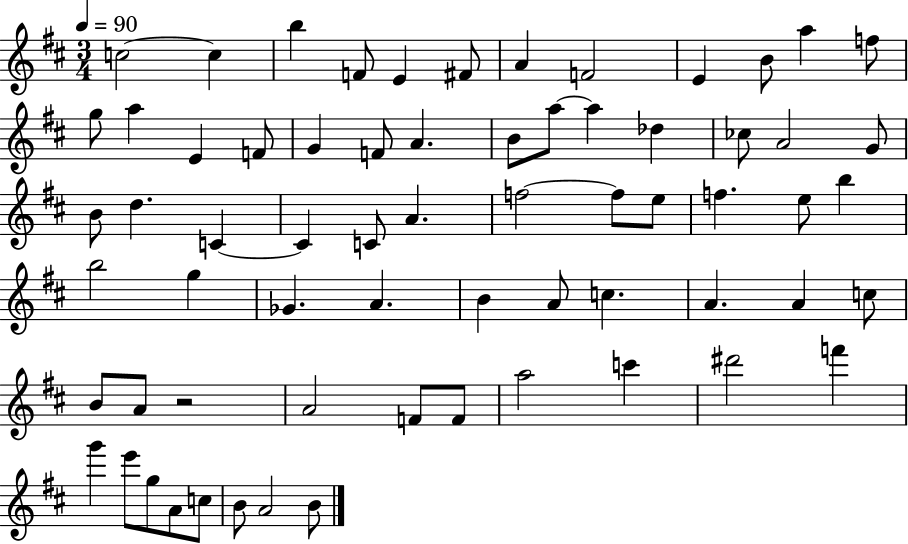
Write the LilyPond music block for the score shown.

{
  \clef treble
  \numericTimeSignature
  \time 3/4
  \key d \major
  \tempo 4 = 90
  c''2~ c''4 | b''4 f'8 e'4 fis'8 | a'4 f'2 | e'4 b'8 a''4 f''8 | \break g''8 a''4 e'4 f'8 | g'4 f'8 a'4. | b'8 a''8~ a''4 des''4 | ces''8 a'2 g'8 | \break b'8 d''4. c'4~ | c'4 c'8 a'4. | f''2~ f''8 e''8 | f''4. e''8 b''4 | \break b''2 g''4 | ges'4. a'4. | b'4 a'8 c''4. | a'4. a'4 c''8 | \break b'8 a'8 r2 | a'2 f'8 f'8 | a''2 c'''4 | dis'''2 f'''4 | \break g'''4 e'''8 g''8 a'8 c''8 | b'8 a'2 b'8 | \bar "|."
}